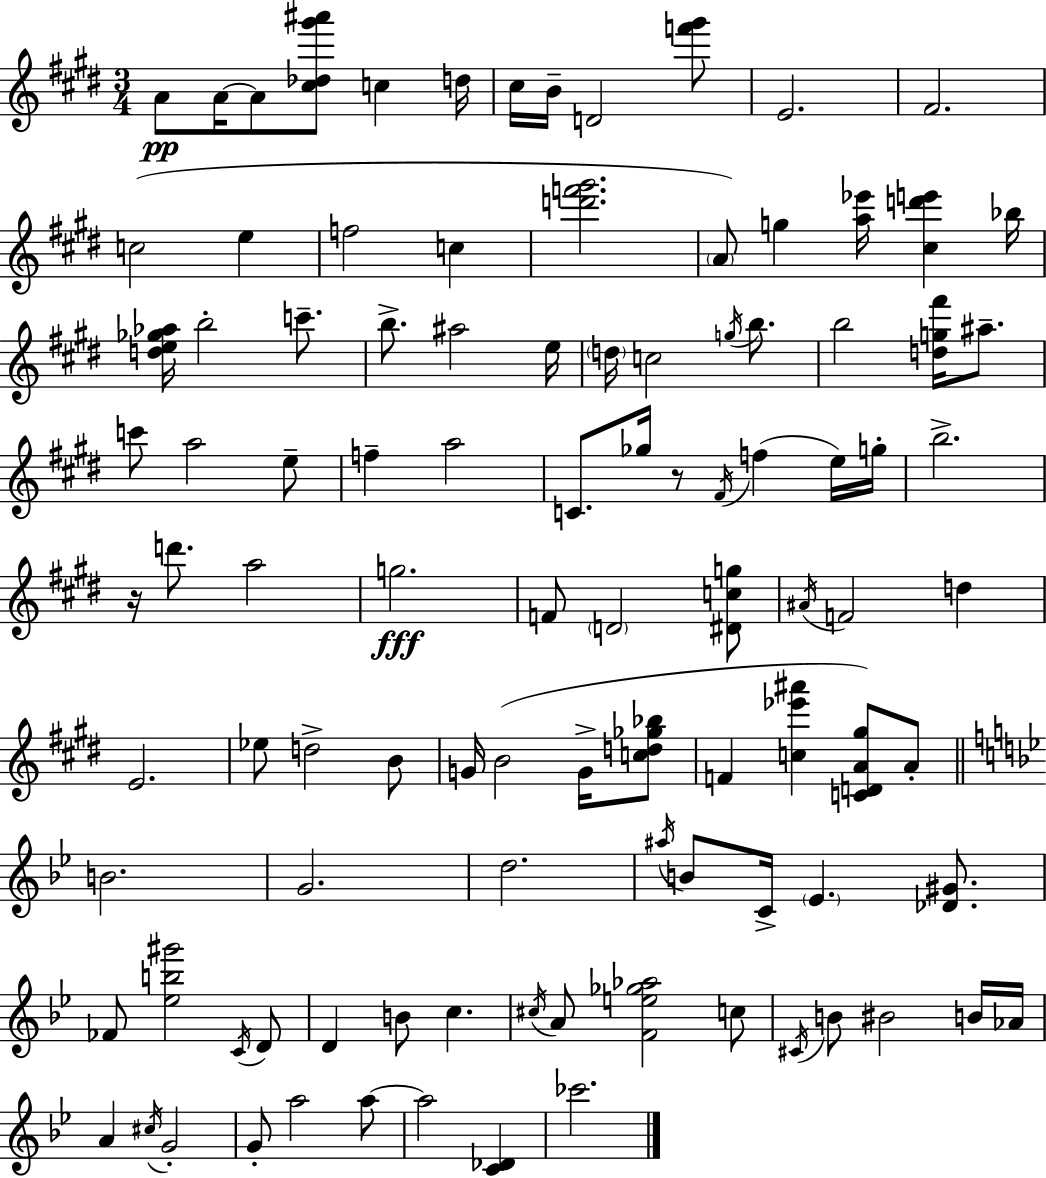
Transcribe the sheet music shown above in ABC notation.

X:1
T:
M:3/4
L:1/8
K:E
!pp!A A/2- A [c_dg'^a'] =c2 =d/2 | c/2 !tenuto!B/2 =D4 [=f'g'] | E6 | F6 |
(=c4 e2 | =f4 =c2 | [=d'=f'g']6 | A) =g2 [a_e']/2 [c=d'=e']2 _b/2 |
[=de_g_a]/2 .b4 !tenuto!=c'3/2 | !accent!b3/2 ^a4 e/2 | =d/2 =c4 {/=g/2} b3/2 | b4 [=d=gf']/2 !tenuto!^a3/2 |
=c' a4 !tenuto!e | !tenuto!=f2 a4 | =C3/2 _g/2 z {/F/2} (=f2 e/2) .=g/2 | !accent!b6 |
z/2 =d'3/2 a4 | !fff!=g6 | =F =D4 [^D=c=g] | {/^A/2} =F4 =d2 |
E6 | _e !accent!=d4 B | =G/2 (B4 !accent!=G/2 [=c=d_g_b] | =F2 [=c_e'^a']2 [=C=D=Ag]) .=A ||
K:Bb
=B6 | G6 | d6 | {/^a/2} =B !accent!C/2 E3 [_D^G]3/2 |
_F [e=b^g']4 {/C/2} D | D2 =B c3 | {/^c/2} A [F=e_g_a]4 =c | {/^C/2} =B ^B4 =B/2 _A/2 |
A2 {/^c/2} .G4 | .G a4 a- | a4 [C_D]2 | _c'6 |]